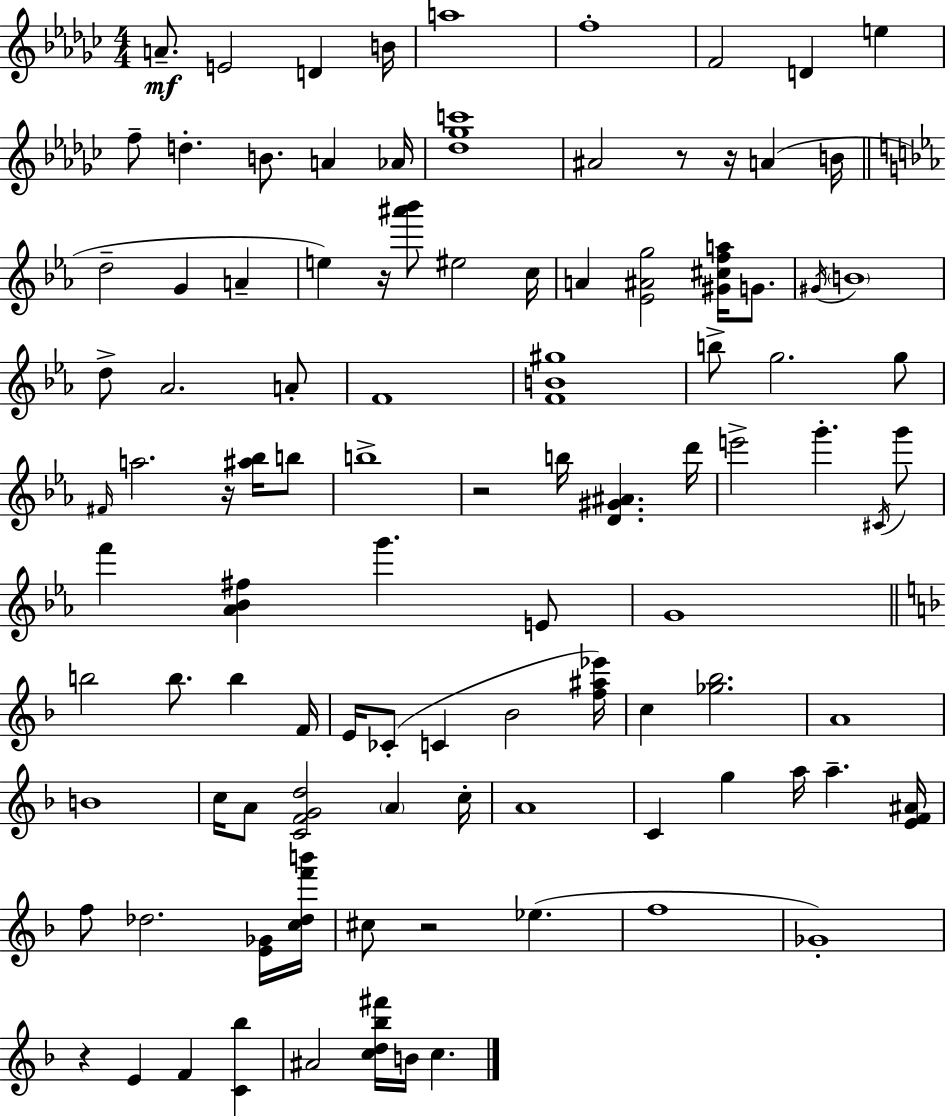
A4/e. E4/h D4/q B4/s A5/w F5/w F4/h D4/q E5/q F5/e D5/q. B4/e. A4/q Ab4/s [Db5,Gb5,C6]/w A#4/h R/e R/s A4/q B4/s D5/h G4/q A4/q E5/q R/s [A#6,Bb6]/e E#5/h C5/s A4/q [Eb4,A#4,G5]/h [G#4,C#5,F5,A5]/s G4/e. {G#4/s} B4/w D5/e Ab4/h. A4/e F4/w [F4,B4,G#5]/w B5/e G5/h. G5/e {F#4/s} A5/h. R/s [A#5,Bb5]/s B5/e B5/w R/h B5/s [D4,G#4,A#4]/q. D6/s E6/h G6/q. {C#4/s} G6/e F6/q [Ab4,Bb4,F#5]/q G6/q. E4/e G4/w B5/h B5/e. B5/q F4/s E4/s Cb4/e C4/q Bb4/h [F5,A#5,Eb6]/s C5/q [Gb5,Bb5]/h. A4/w B4/w C5/s A4/e [C4,F4,G4,D5]/h A4/q C5/s A4/w C4/q G5/q A5/s A5/q. [E4,F4,A#4]/s F5/e Db5/h. [E4,Gb4]/s [C5,Db5,F6,B6]/s C#5/e R/h Eb5/q. F5/w Gb4/w R/q E4/q F4/q [C4,Bb5]/q A#4/h [C5,D5,Bb5,F#6]/s B4/s C5/q.